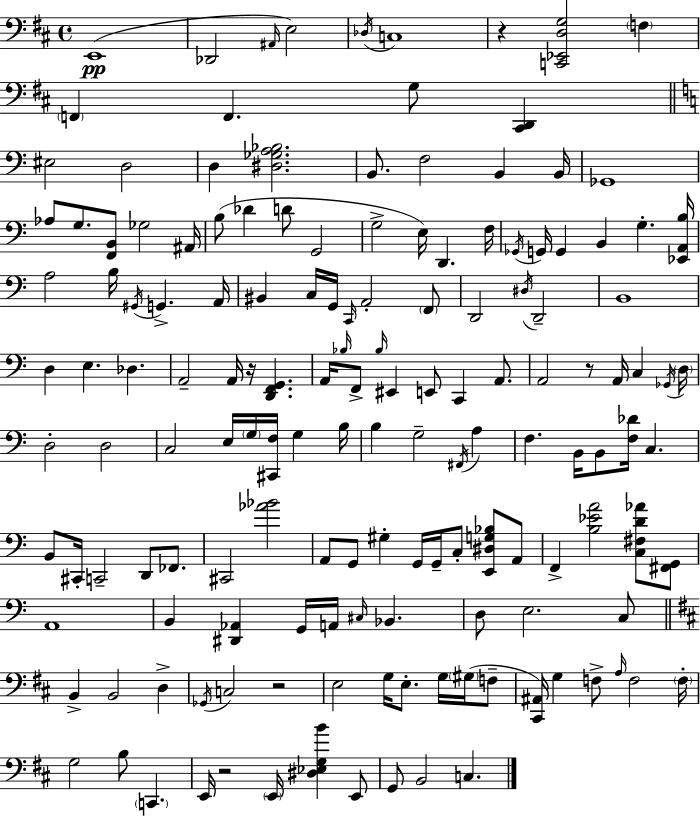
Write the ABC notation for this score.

X:1
T:
M:C
L:1/8
K:D clef=bass
(!pp!E,,8 | _D,,4 {^A,,/2} E,4) | {/_D,/2} =C,8 | z2 [=C,,_E,,D,G,]4 =F,2 |
=F,,2 =F,,3 G, [C,,D,,]2 ||
K:Am clef=bass
^E,4 D,4 | D,2 [^D,_G,A,_B,]6 | B,,3/2 F,4 B,,2 B,,/2 | _G,,8 |
_A, G,3/2 [F,,B,,] _G,4 ^A,,/2 | (B, _D2 =D G,,4 | !accent!G,4 E,/2) D,,3 F,/2 | {/_G,,/2} =G,,/2 =G,,2 B,,2 .=G,3 [_E,,A,,B,]/2 |
A,4 B,/2 {/^G,,/2} !accent!=G,,3 A,,/2 | ^B,,2 C,/2 G,,/2 {C,,/2} .A,,4 F,, | D,,4 {/^D,/2} !tenuto!=D,,4 | B,,8 |
D,2 E,3 _D,3 | !tenuto!A,,4 A,,/2 z/2 [D,,F,,G,,]3 | A,,/2 {_B,/2} !accent!F,, {_B,/2} ^E,,2 =E,, C,,2 A,,3/2 | A,,4 z A,,/2 C,2 {/_G,,/2} D,/2 |
.D,4 D,4 | C,4 E,/2 G,/2 [^C,,F,]/2 G,2 B,/2 | B,2 !tenuto!G,4 {/^F,,/2} A,2 | F,3 B,,/2 B,, [F,_D]/2 C,3 |
B,, .^C,,/2 !tenuto!=C,,4 D,, _F,,3/2 | ^C,,4 [_A_B]4 | A,, G,, .^G,2 =G,,/2 !tenuto!=G,,/2 .C, [E,,^D,=G,_B,] A,, | !accent!F,,2 [B,_EA]4 [C,^F,D_A] [^F,,G,,] |
A,,8 | B,,2 [^D,,_A,,]2 G,,/2 =A,,/2 {^C,/2} _B,,3 | D, E,6 C, ||
K:Bm clef=bass
!accent!B,,2 B,,4 !accent!D,2 | {/_G,,/2} =C,4 z4 | E,4 G,/2 .E,3/2 G,/2 (^G,/2 !tenuto!=F, | [C,,^A,,]/2) G,2 !accent!=F, {=A,/2} =F,4 .=F,/2 |
G,4 B, =C,,3 | E,,/2 z4 E,,/2 [^D,_E,G,B]2 =E,, | G,, B,,4 =C,3 |]